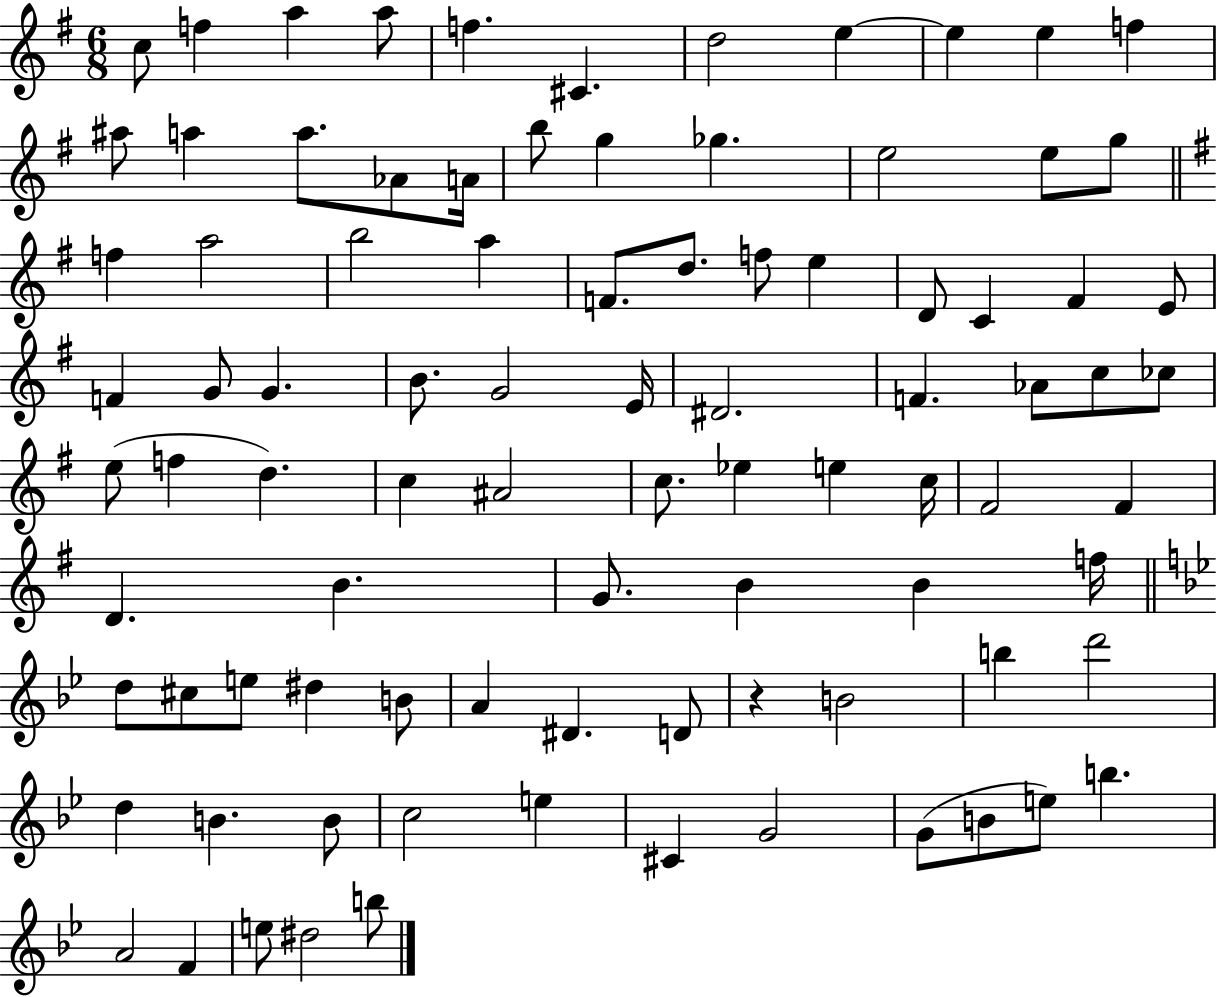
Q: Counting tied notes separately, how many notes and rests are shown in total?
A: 90